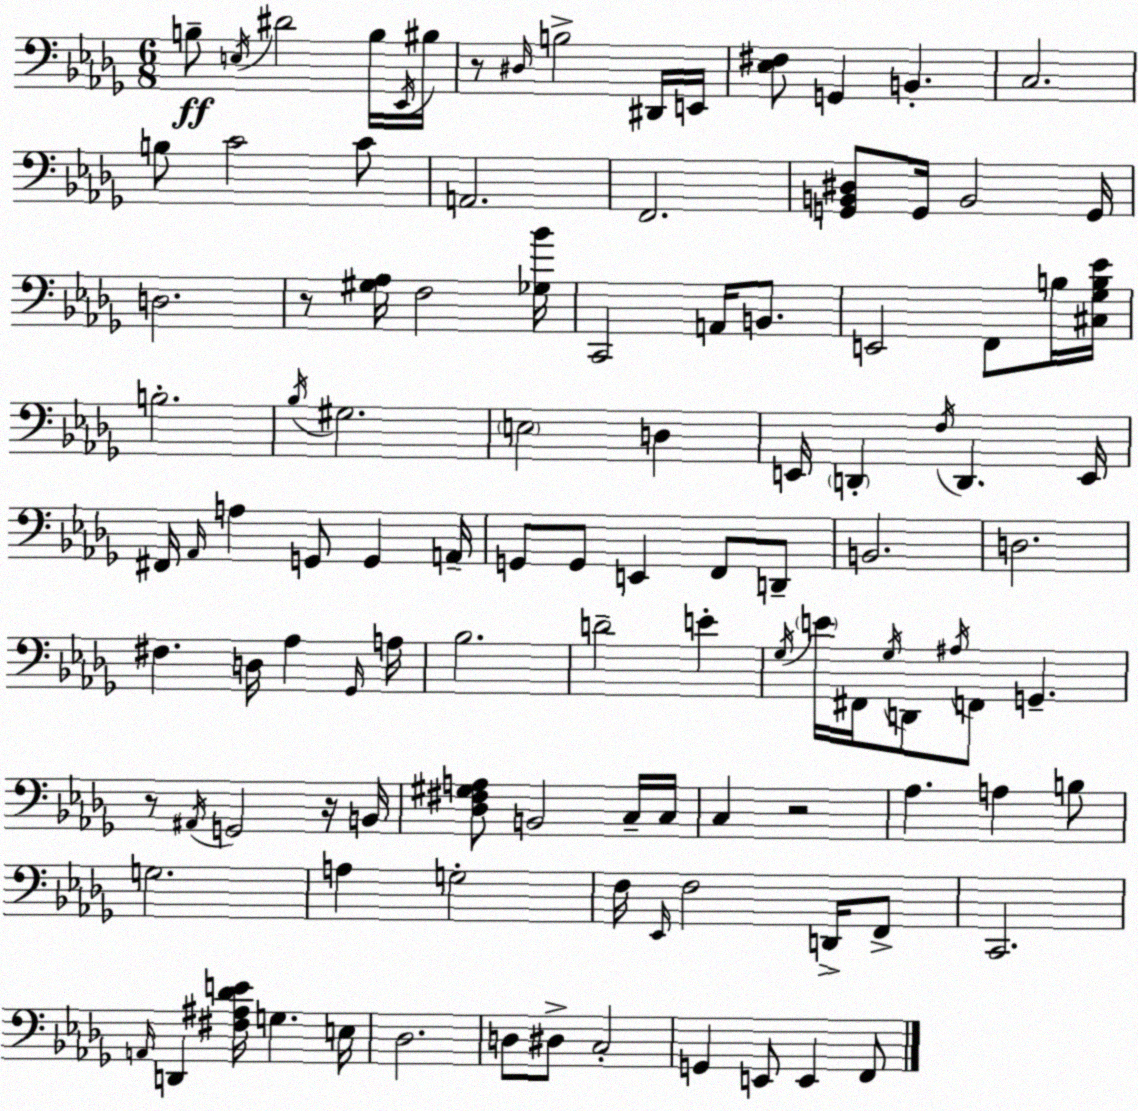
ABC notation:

X:1
T:
M:6/8
L:1/8
K:Bbm clef=bass
!ff!!tenuto!=B, {/=E,/2} ^D4 =B,/2 {/_E,,/2} ^B,/2 | z {^D,/2} !accent!=B,4 ^D,,/2 =E,,/2 | [E,^F,] =G,,2 .=B,,3 | C,6 |
=B, C4 C | =A,,6 | F,,6 | [=G,,=B,,^D,] =G,,/2 =B,,4 =G,,/2 |
=D,6 | z [^G,A,]/2 F,4 [_G,B]/2 | C,,4 =A,,/2 =B,,3/2 | =E,,4 F,, =B,/2 [^C,G,=B,_E]/2 |
.=B,6 | {/B,/2} ^G,6 | =E,4 =D,2 | =E,,/2 .=D,,2 {/F,/2} =D,,3 =E,,/2 |
^F,,/2 {A,,/2} =A,2 =G,, =G,,2 !tenuto!=A,,/2 | =G,, =G,, =E,,2 F,, !tenuto!=D,, | =B,,6 | =D,6 |
^F,3 =D,/2 A,2 {G,,/2} =A,/2 | B,6 | !tenuto!=D4 .=E2 | {/G,/2} =E/2 ^F,,/2 {/G,/2} =D,, {/^A,/2} =F,, !tenuto!=G,,3 |
z {/^A,,/2} =G,,4 z/2 =B,,/2 | [D,^F,^G,=A,] =B,,4 !tenuto!C,/2 C,/2 | C,2 z4 | A,3 =A,2 =B, |
=G,6 | =A,2 .=G,4 | F,/2 {E,,/2} F,4 !accent!=D,,/2 !accent!F,, | C,,6 |
{=A,,/2} =D,,2 [^F,^A,_D=E]/2 =G,3 =E,/2 | D,6 | =D, !accent!^D, .C,4 | =G,,2 =E,, =E,,2 F,, |]